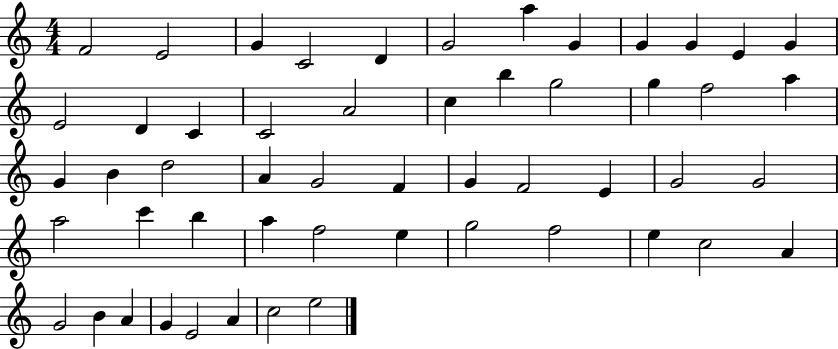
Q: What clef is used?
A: treble